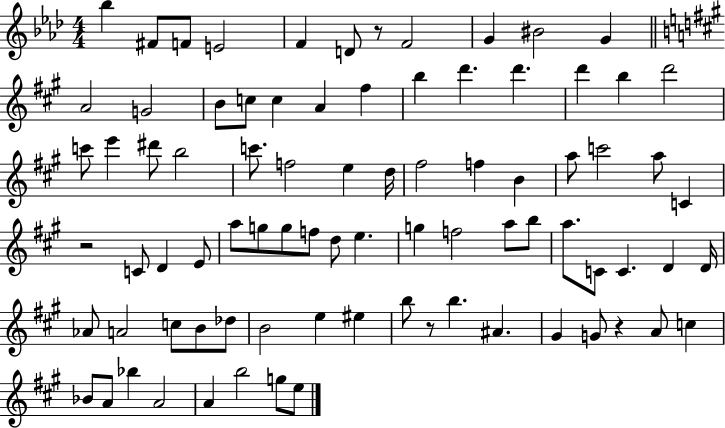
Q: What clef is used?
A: treble